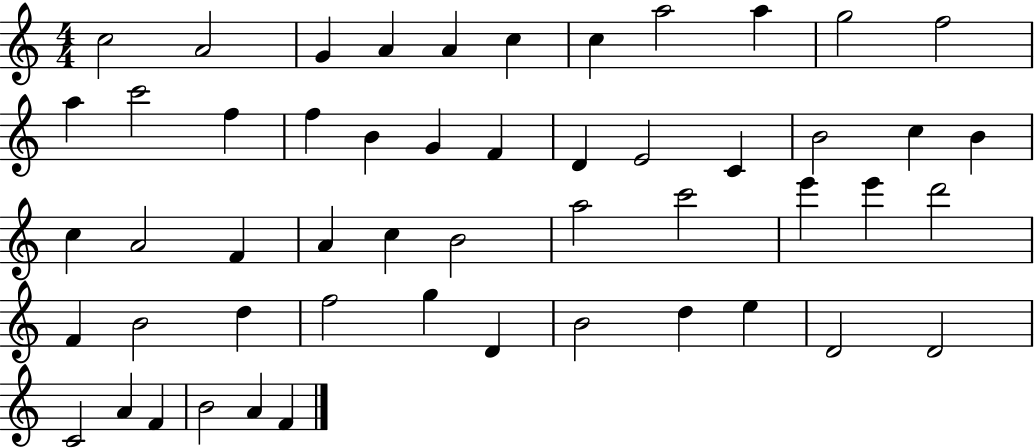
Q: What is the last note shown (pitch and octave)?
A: F4